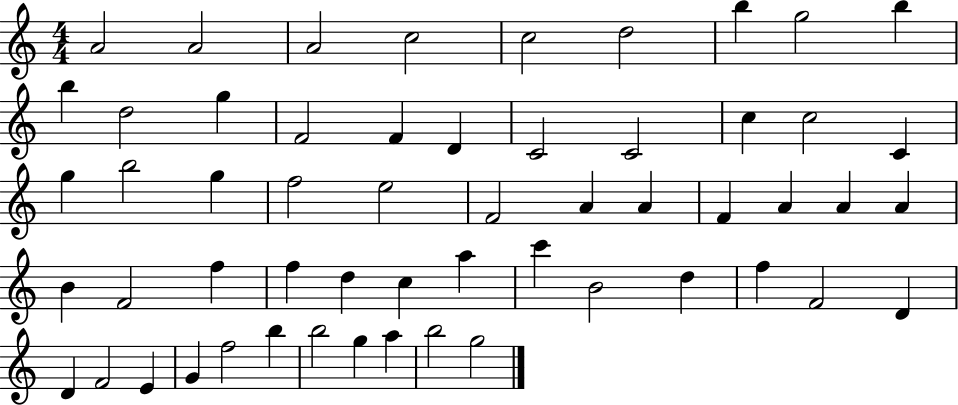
{
  \clef treble
  \numericTimeSignature
  \time 4/4
  \key c \major
  a'2 a'2 | a'2 c''2 | c''2 d''2 | b''4 g''2 b''4 | \break b''4 d''2 g''4 | f'2 f'4 d'4 | c'2 c'2 | c''4 c''2 c'4 | \break g''4 b''2 g''4 | f''2 e''2 | f'2 a'4 a'4 | f'4 a'4 a'4 a'4 | \break b'4 f'2 f''4 | f''4 d''4 c''4 a''4 | c'''4 b'2 d''4 | f''4 f'2 d'4 | \break d'4 f'2 e'4 | g'4 f''2 b''4 | b''2 g''4 a''4 | b''2 g''2 | \break \bar "|."
}